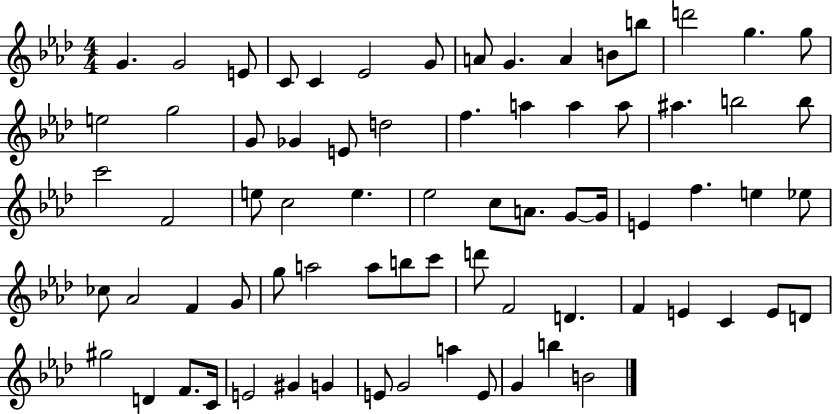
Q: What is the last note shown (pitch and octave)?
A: B4